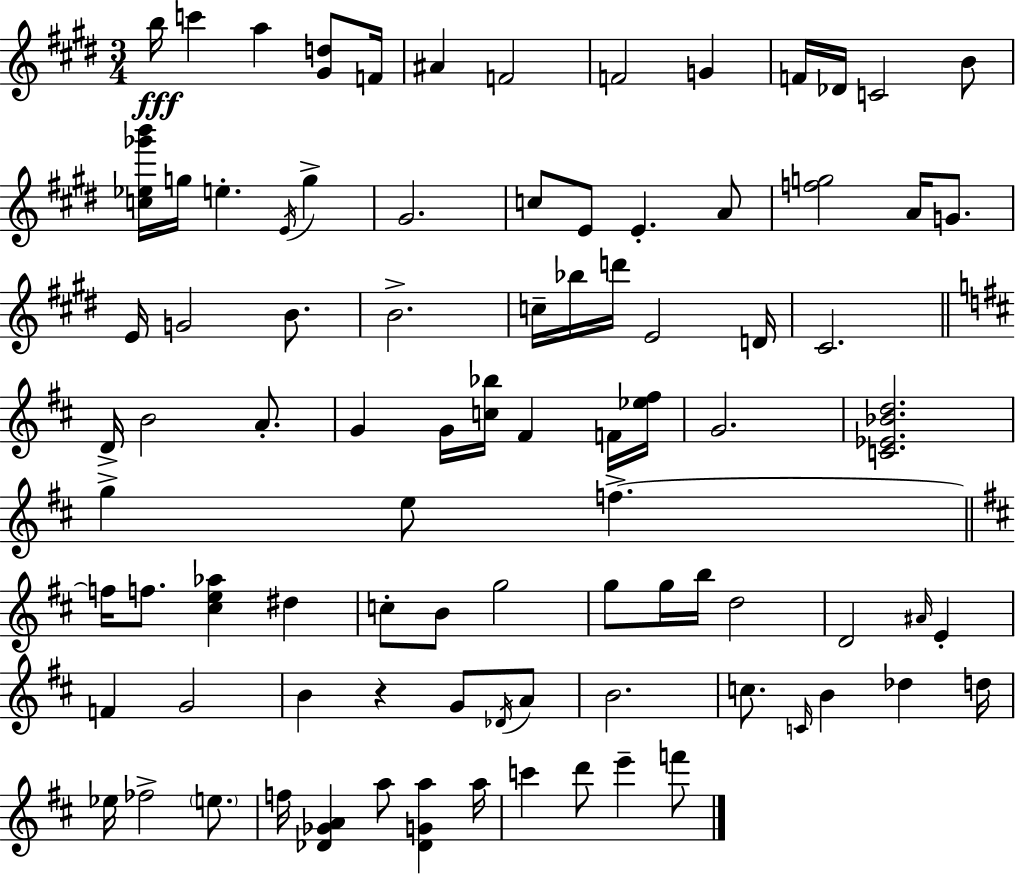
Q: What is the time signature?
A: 3/4